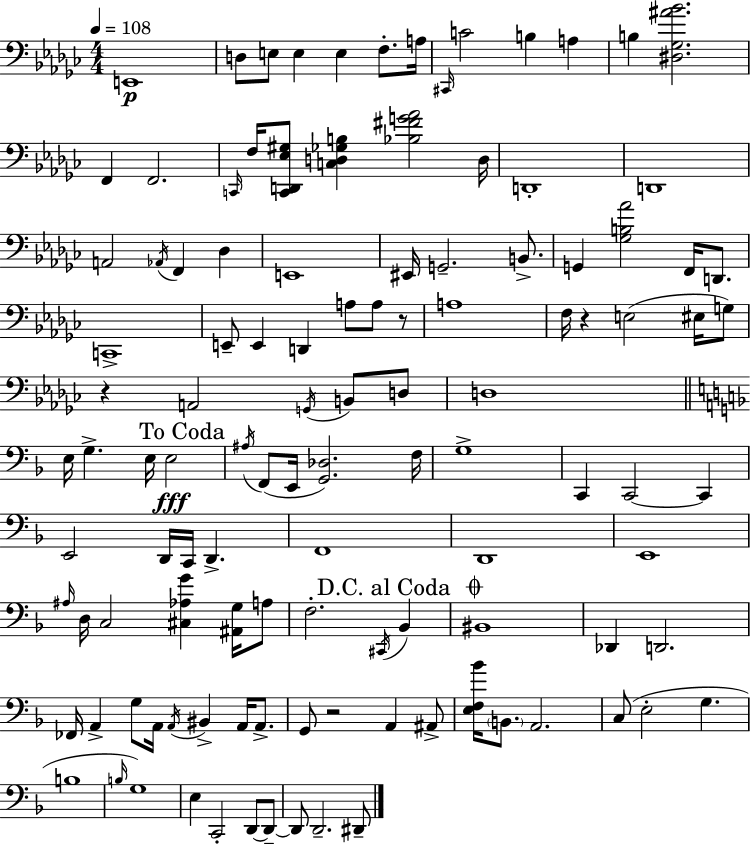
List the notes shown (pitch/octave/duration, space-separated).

E2/w D3/e E3/e E3/q E3/q F3/e. A3/s {C#2/s} C4/h B3/q A3/q B3/q [D#3,Gb3,A#4,Bb4]/h. F2/q F2/h. {C2/s} F3/s [C2,D2,Eb3,G#3]/e [C3,D3,Gb3,B3]/q [Bb3,F#4,G4,Ab4]/h D3/s D2/w D2/w A2/h {Ab2/s} F2/q Db3/q E2/w E#2/s G2/h. B2/e. G2/q [Gb3,B3,Ab4]/h F2/s D2/e. C2/w E2/e E2/q D2/q A3/e A3/e R/e A3/w F3/s R/q E3/h E#3/s G3/e R/q A2/h {G2/s} B2/e D3/e D3/w E3/s G3/q. E3/s E3/h {A#3/s} F2/e E2/s [G2,Db3]/h. F3/s G3/w C2/q C2/h C2/q E2/h D2/s C2/s D2/q. F2/w D2/w E2/w {A#3/s} D3/s C3/h [C#3,Ab3,G4]/q [A#2,G3]/s A3/e F3/h. {C#2/s} Bb2/q B#2/w Db2/q D2/h. Fb2/s A2/q G3/e A2/s {A2/s} B#2/q A2/s A2/e. G2/e R/h A2/q A#2/e [E3,F3,Bb4]/s B2/e. A2/h. C3/e E3/h G3/q. B3/w {B3/s} G3/w E3/q C2/h D2/e D2/e D2/e D2/h. D#2/e